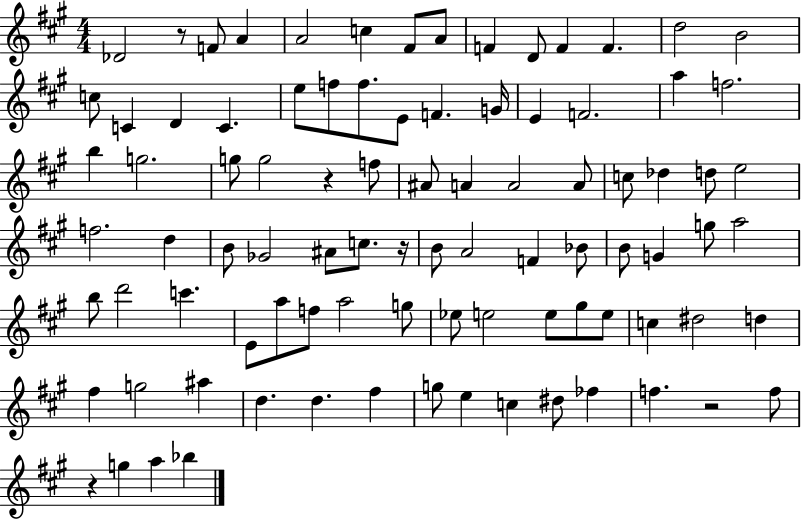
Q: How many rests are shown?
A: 5